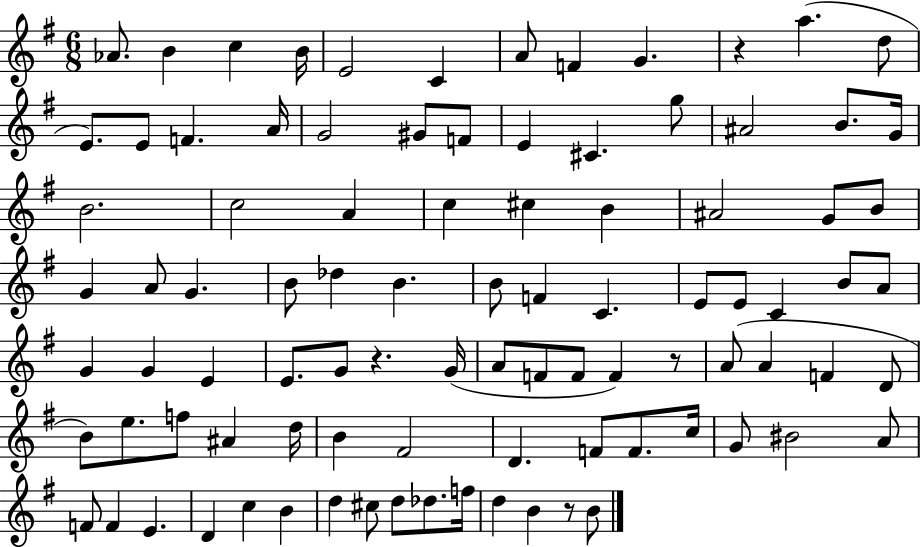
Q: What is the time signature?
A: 6/8